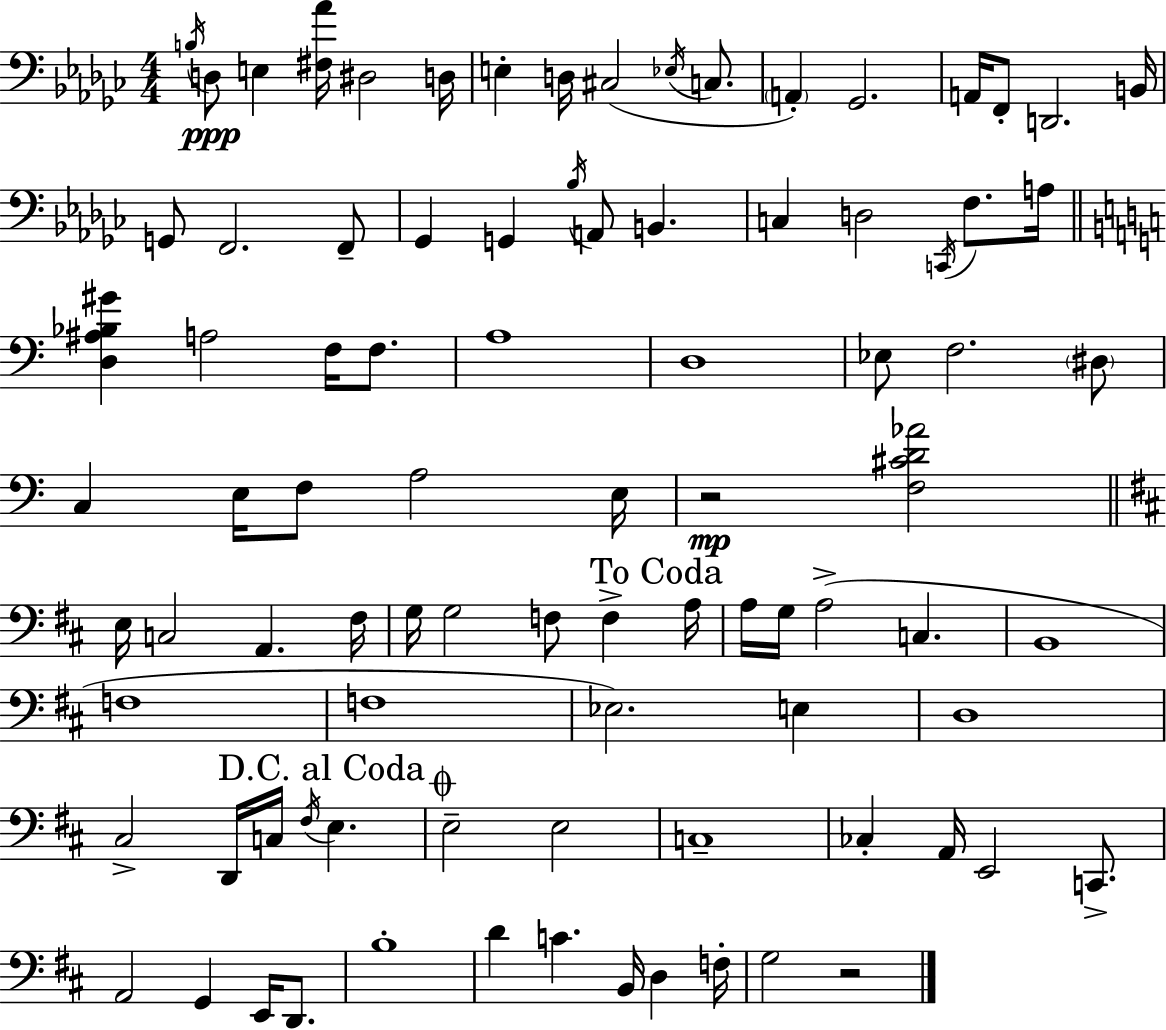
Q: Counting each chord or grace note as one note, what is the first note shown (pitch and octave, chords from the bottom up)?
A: B3